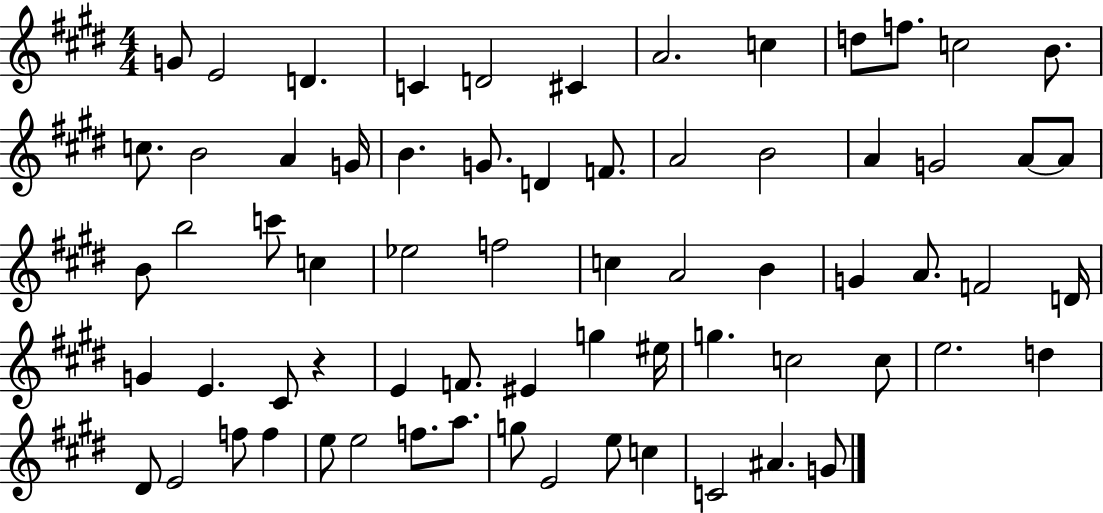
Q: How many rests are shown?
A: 1